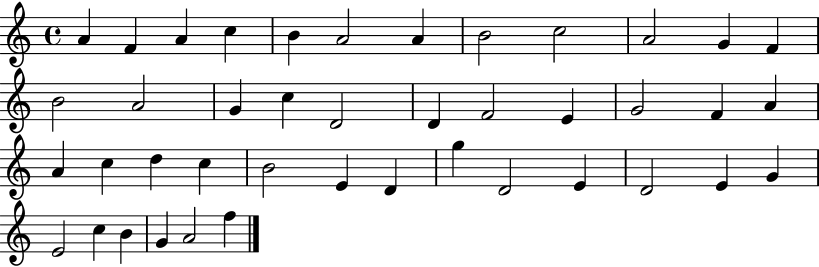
X:1
T:
M:C
L:1/8
K:C
A2 F2 A2 c2 | B2 A4 A2 | B4 c4 | A4 G2 F2 |
B4 A4 | G2 c2 D4 | D2 F4 E2 | G4 F2 A2 |
A2 c2 d2 c2 | B4 E2 D2 | g2 D4 E2 | D4 E2 G2 |
E4 c2 B2 | G2 A4 f2 |]